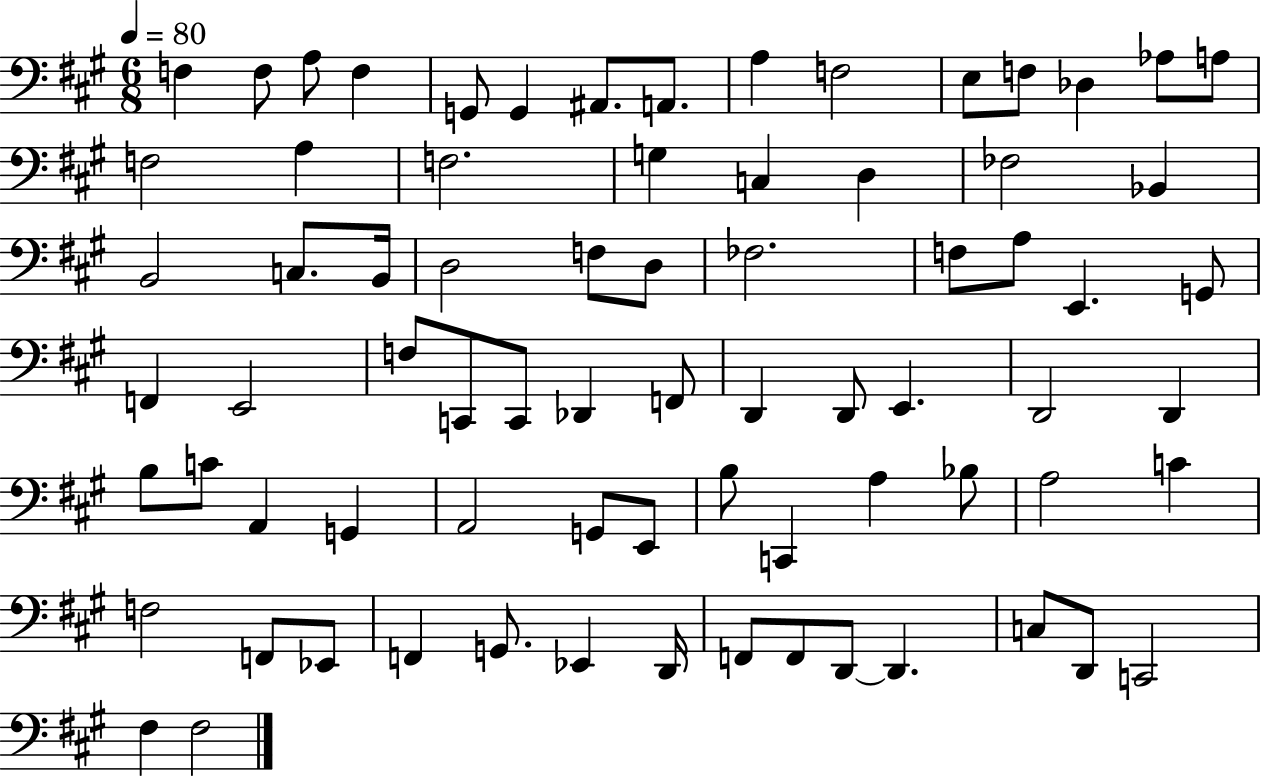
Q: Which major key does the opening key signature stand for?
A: A major